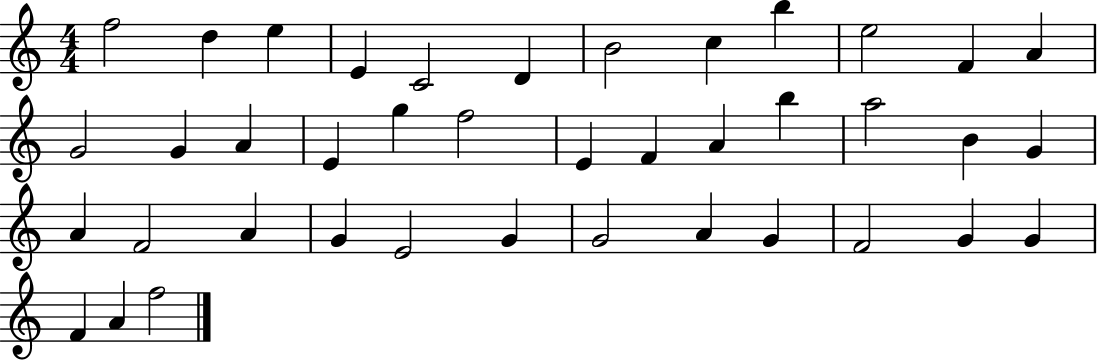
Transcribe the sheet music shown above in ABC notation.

X:1
T:
M:4/4
L:1/8
K:C
f4 d2 e2 | E2 C4 D2 | B4 c2 b2 | e4 F2 A2 |
G4 G2 A2 | E2 g2 f4 | E2 F2 A2 b2 | a4 B2 G2 |
A2 F4 A2 | G2 E4 G2 | G4 A2 G2 | F4 G2 G2 |
F2 A2 f4 |]